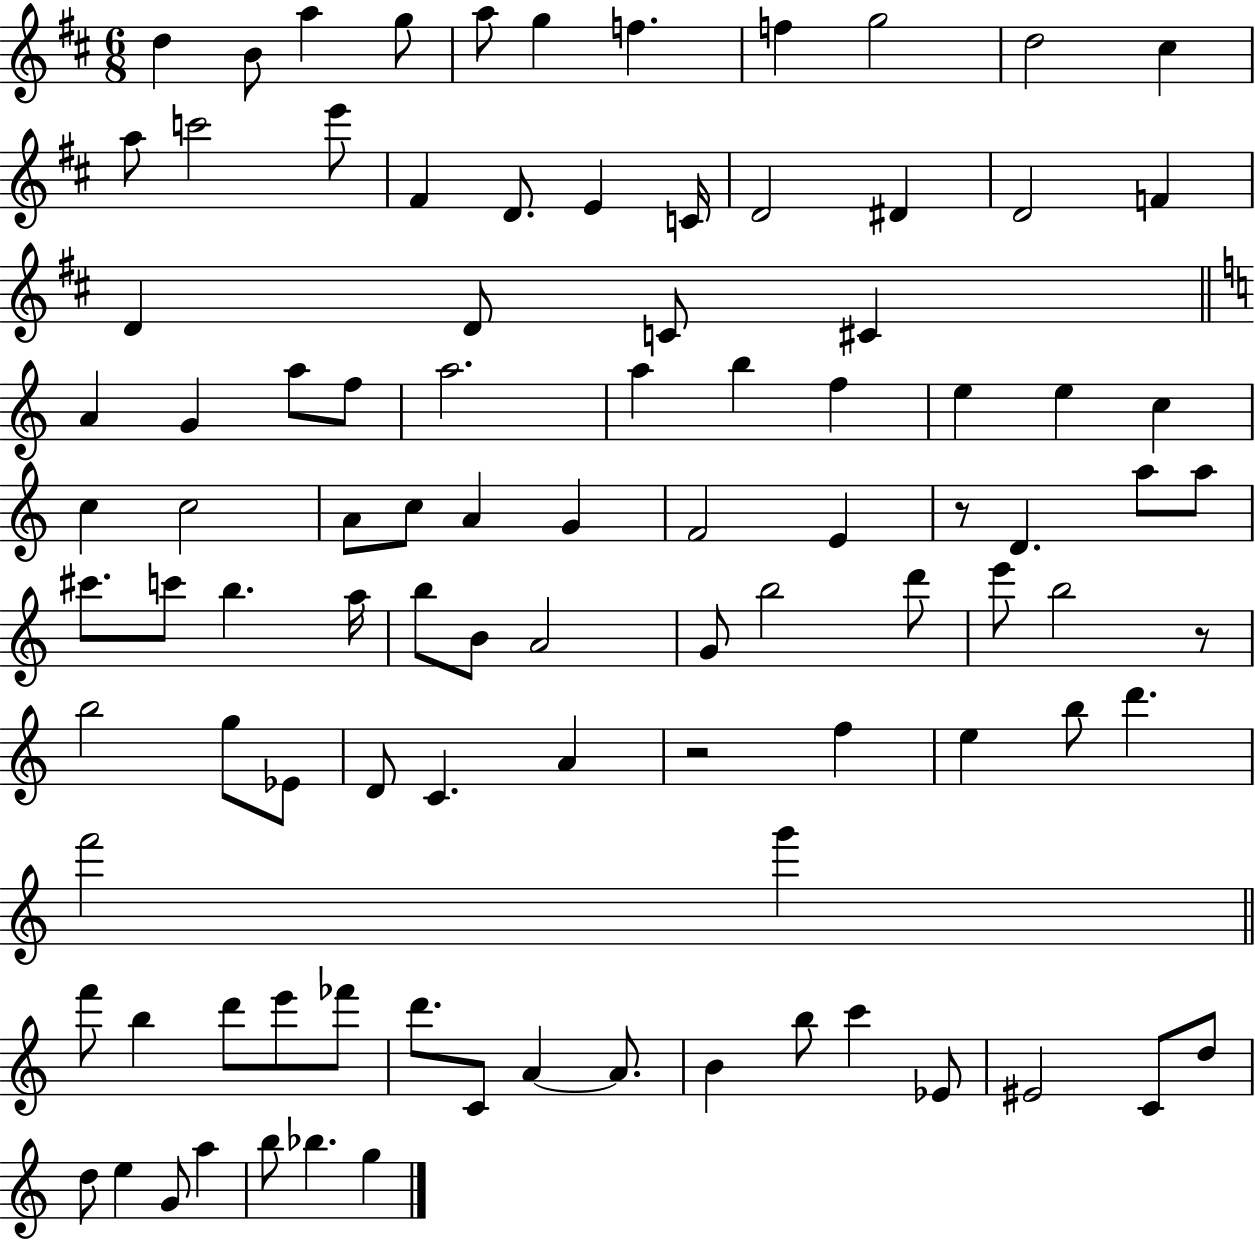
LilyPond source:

{
  \clef treble
  \numericTimeSignature
  \time 6/8
  \key d \major
  d''4 b'8 a''4 g''8 | a''8 g''4 f''4. | f''4 g''2 | d''2 cis''4 | \break a''8 c'''2 e'''8 | fis'4 d'8. e'4 c'16 | d'2 dis'4 | d'2 f'4 | \break d'4 d'8 c'8 cis'4 | \bar "||" \break \key c \major a'4 g'4 a''8 f''8 | a''2. | a''4 b''4 f''4 | e''4 e''4 c''4 | \break c''4 c''2 | a'8 c''8 a'4 g'4 | f'2 e'4 | r8 d'4. a''8 a''8 | \break cis'''8. c'''8 b''4. a''16 | b''8 b'8 a'2 | g'8 b''2 d'''8 | e'''8 b''2 r8 | \break b''2 g''8 ees'8 | d'8 c'4. a'4 | r2 f''4 | e''4 b''8 d'''4. | \break f'''2 g'''4 | \bar "||" \break \key c \major f'''8 b''4 d'''8 e'''8 fes'''8 | d'''8. c'8 a'4~ a'8. | b'4 b''8 c'''4 ees'8 | eis'2 c'8 d''8 | \break d''8 e''4 g'8 a''4 | b''8 bes''4. g''4 | \bar "|."
}